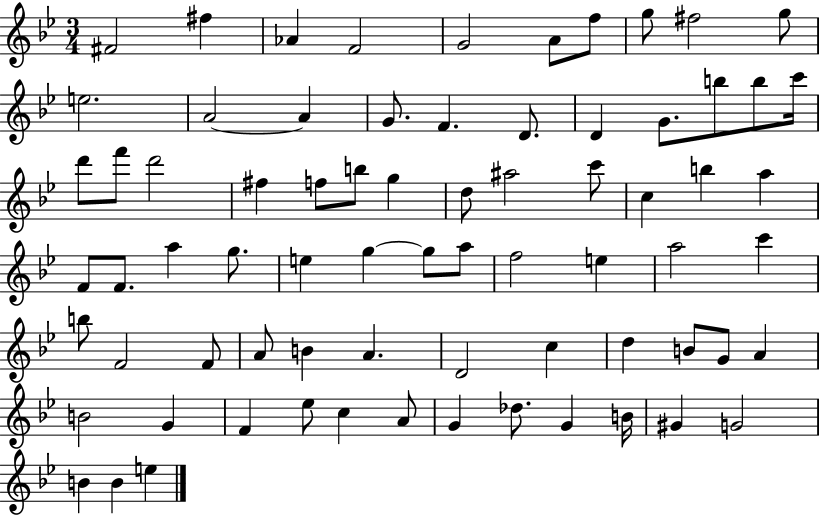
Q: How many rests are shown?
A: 0